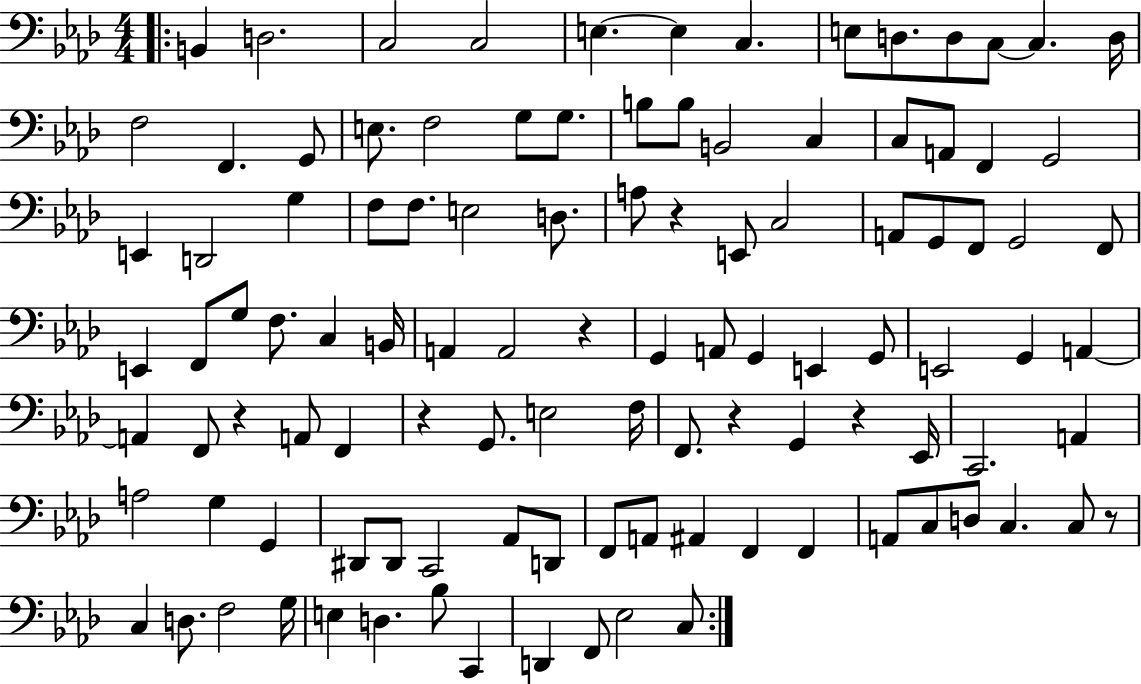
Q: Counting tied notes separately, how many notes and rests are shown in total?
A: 108